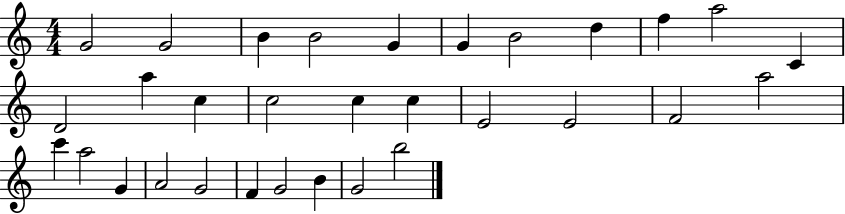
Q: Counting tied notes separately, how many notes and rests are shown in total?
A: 31